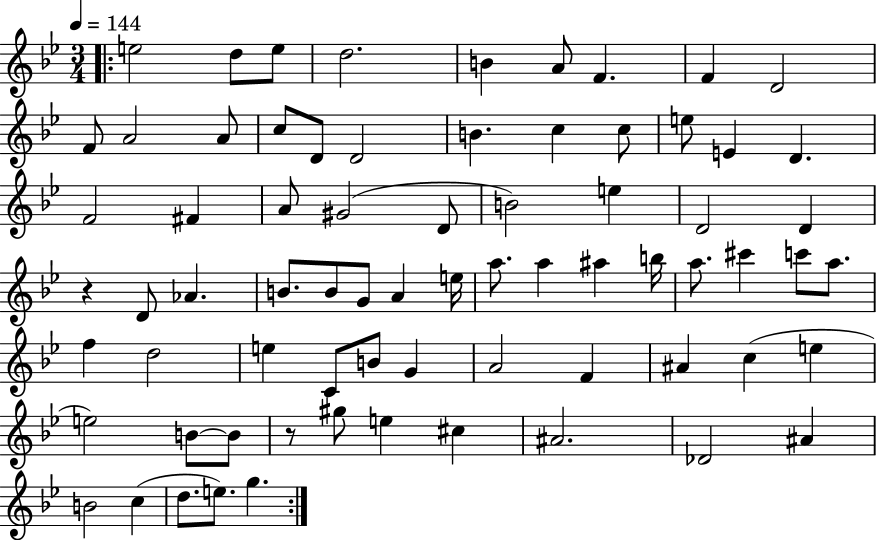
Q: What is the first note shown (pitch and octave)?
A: E5